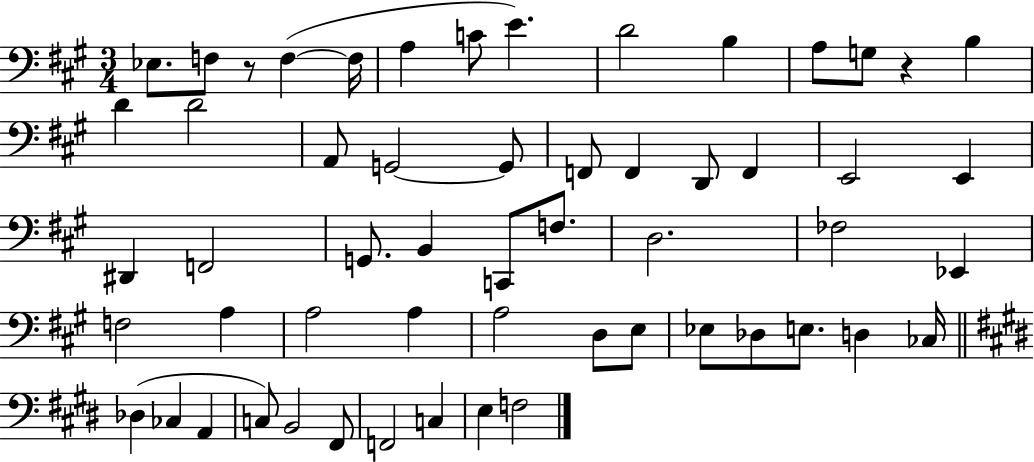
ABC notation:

X:1
T:
M:3/4
L:1/8
K:A clef=bass
_E,3/2 =F, z (=F,2- =F,/2 | A,2 =C E3) | D4 B,2 | A, =G, z2 B,2 |
D2 D4 | A,, =G,,4- =G,, | =F,, =F,,2 D,, =F,,2 | E,,4 E,,2 |
^D,,2 =F,,4 | =G,,3/2 B,,2 =C,, =F,3/2 | D,6 | _F,4 _E,,2 |
=F,4 A,2 | A,4 A,2 | A,4 D, E, | _E, _D, =E,3/2 =D,2 _C,/2 ||
K:E clef=bass
(_D,2 _C,2 A,,2 | =C,) B,,4 F,, | =F,,4 =C,2 | E,2 =F,4 |]